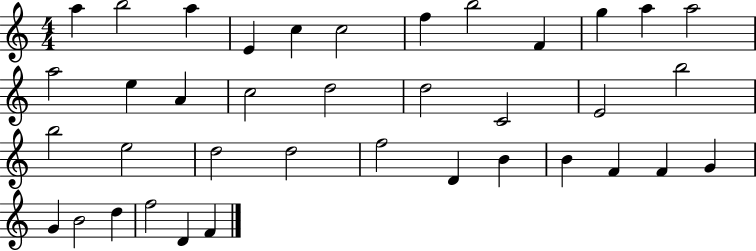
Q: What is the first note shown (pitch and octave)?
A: A5